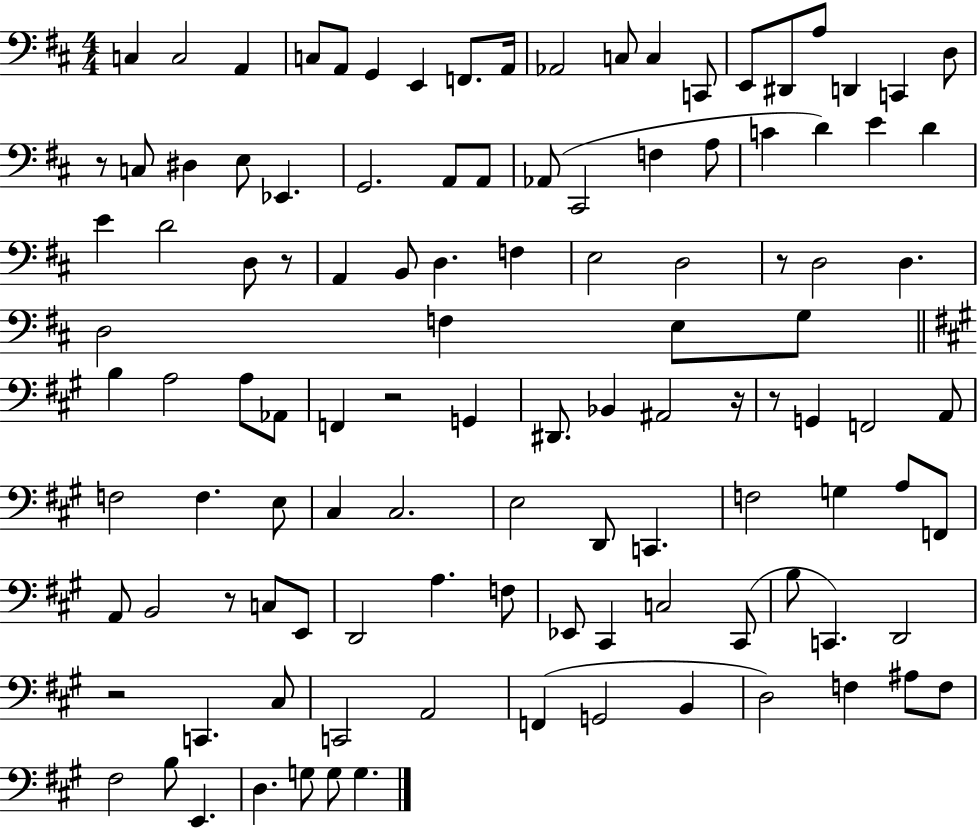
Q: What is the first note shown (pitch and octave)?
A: C3